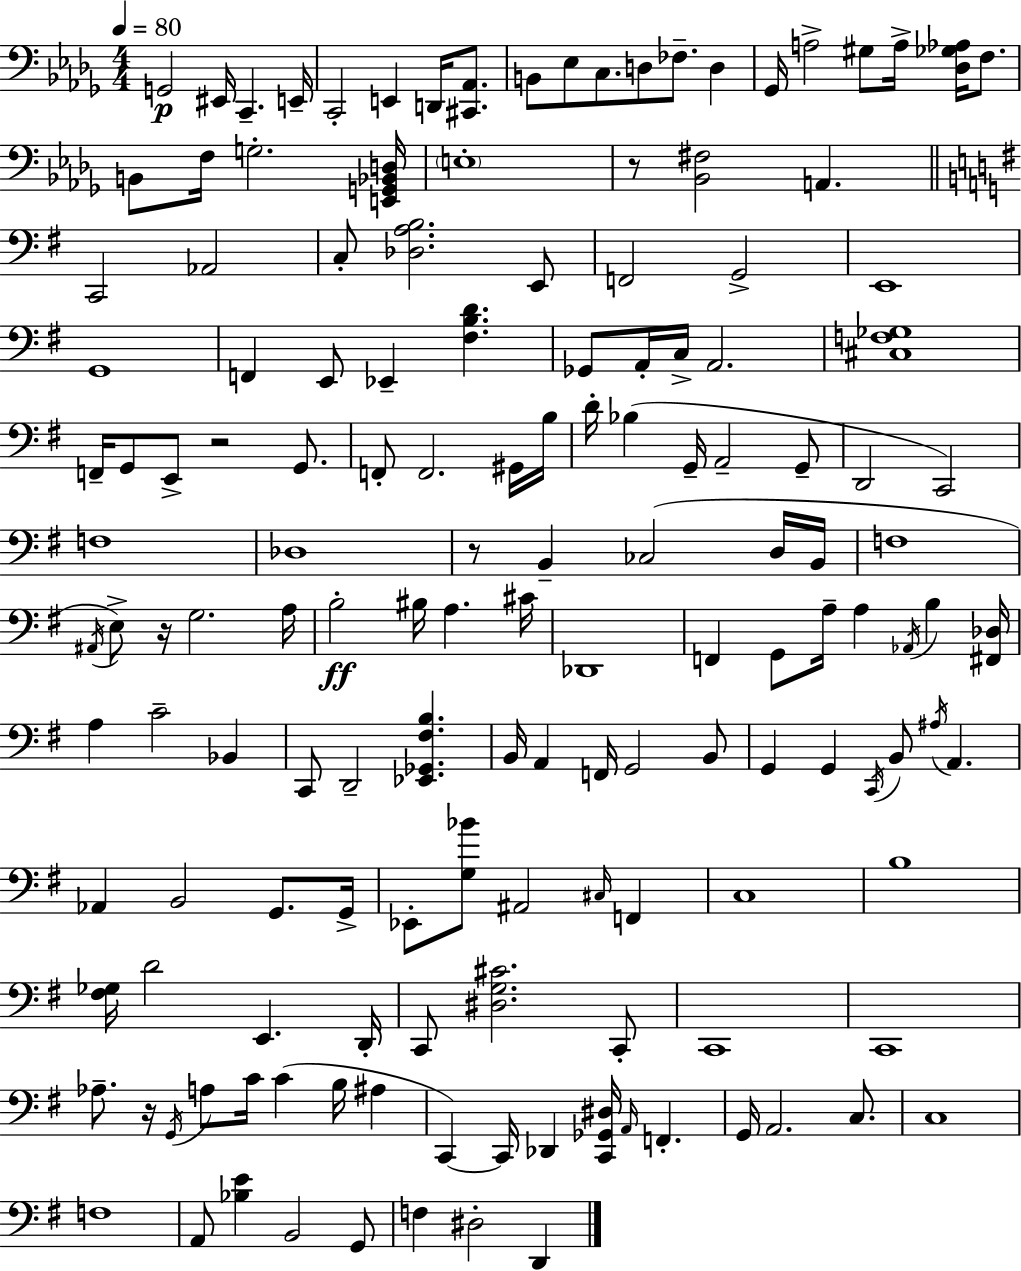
G2/h E#2/s C2/q. E2/s C2/h E2/q D2/s [C#2,Ab2]/e. B2/e Eb3/e C3/e. D3/e Fb3/e. D3/q Gb2/s A3/h G#3/e A3/s [Db3,Gb3,Ab3]/s F3/e. B2/e F3/s G3/h. [E2,G2,Bb2,D3]/s E3/w R/e [Bb2,F#3]/h A2/q. C2/h Ab2/h C3/e [Db3,A3,B3]/h. E2/e F2/h G2/h E2/w G2/w F2/q E2/e Eb2/q [F#3,B3,D4]/q. Gb2/e A2/s C3/s A2/h. [C#3,F3,Gb3]/w F2/s G2/e E2/e R/h G2/e. F2/e F2/h. G#2/s B3/s D4/s Bb3/q G2/s A2/h G2/e D2/h C2/h F3/w Db3/w R/e B2/q Cb3/h D3/s B2/s F3/w {A#2/s} E3/e R/s G3/h. A3/s B3/h B#3/s A3/q. C#4/s Db2/w F2/q G2/e A3/s A3/q {Ab2/s} B3/q [F#2,Db3]/s A3/q C4/h Bb2/q C2/e D2/h [Eb2,Gb2,F#3,B3]/q. B2/s A2/q F2/s G2/h B2/e G2/q G2/q {C2/s} B2/e {A#3/s} A2/q. Ab2/q B2/h G2/e. G2/s Eb2/e [G3,Bb4]/e A#2/h {C#3/s} F2/q C3/w B3/w [F#3,Gb3]/s D4/h E2/q. D2/s C2/e [D#3,G3,C#4]/h. C2/e C2/w C2/w Ab3/e. R/s {G2/s} A3/e C4/s C4/q B3/s A#3/q C2/q C2/s Db2/q [C2,Gb2,D#3]/s {A2/s} F2/q. G2/s A2/h. C3/e. C3/w F3/w A2/e [Bb3,E4]/q B2/h G2/e F3/q D#3/h D2/q